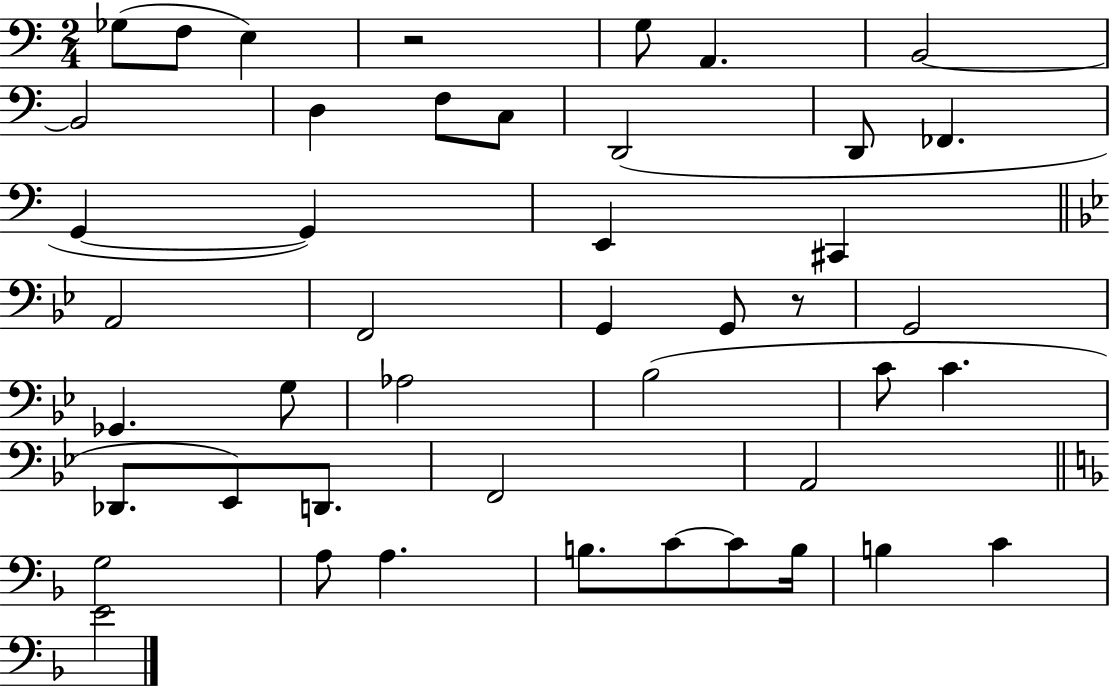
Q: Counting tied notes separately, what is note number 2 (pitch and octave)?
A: F3